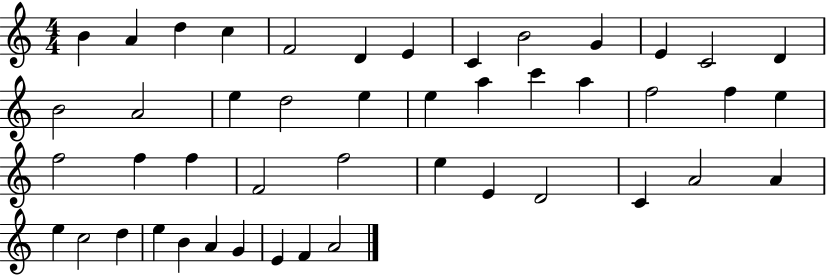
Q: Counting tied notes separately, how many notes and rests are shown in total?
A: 46